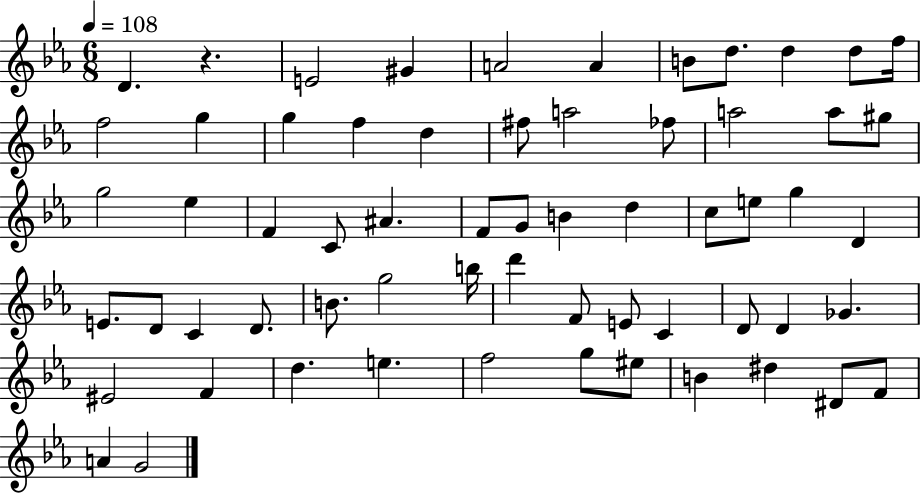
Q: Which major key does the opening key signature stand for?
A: Eb major